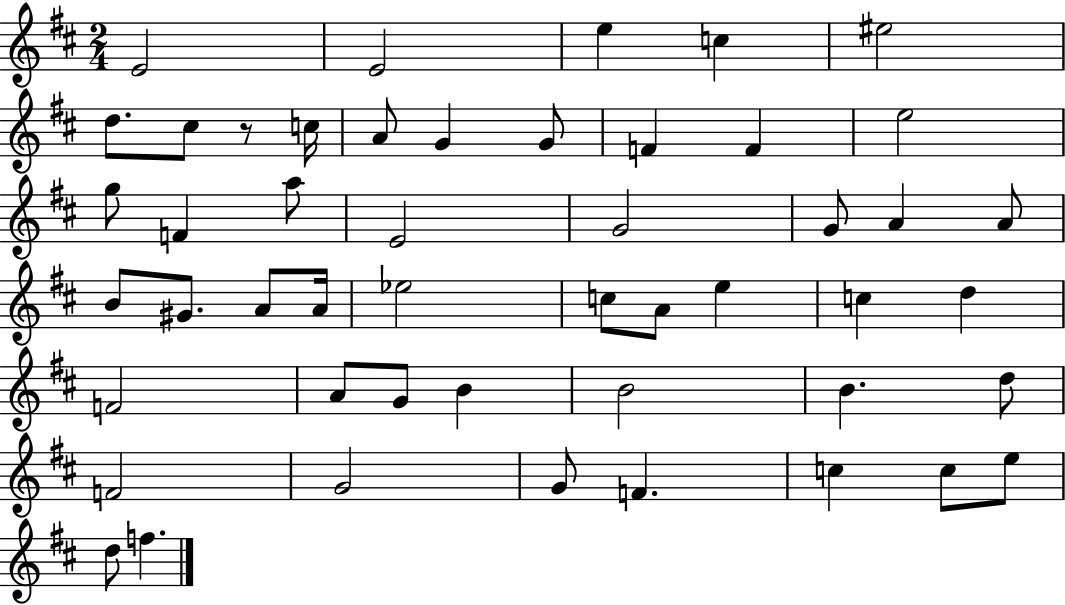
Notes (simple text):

E4/h E4/h E5/q C5/q E#5/h D5/e. C#5/e R/e C5/s A4/e G4/q G4/e F4/q F4/q E5/h G5/e F4/q A5/e E4/h G4/h G4/e A4/q A4/e B4/e G#4/e. A4/e A4/s Eb5/h C5/e A4/e E5/q C5/q D5/q F4/h A4/e G4/e B4/q B4/h B4/q. D5/e F4/h G4/h G4/e F4/q. C5/q C5/e E5/e D5/e F5/q.